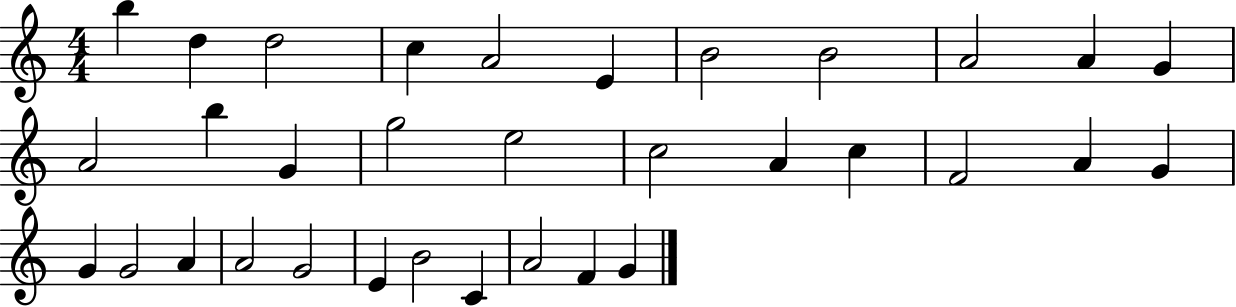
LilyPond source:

{
  \clef treble
  \numericTimeSignature
  \time 4/4
  \key c \major
  b''4 d''4 d''2 | c''4 a'2 e'4 | b'2 b'2 | a'2 a'4 g'4 | \break a'2 b''4 g'4 | g''2 e''2 | c''2 a'4 c''4 | f'2 a'4 g'4 | \break g'4 g'2 a'4 | a'2 g'2 | e'4 b'2 c'4 | a'2 f'4 g'4 | \break \bar "|."
}